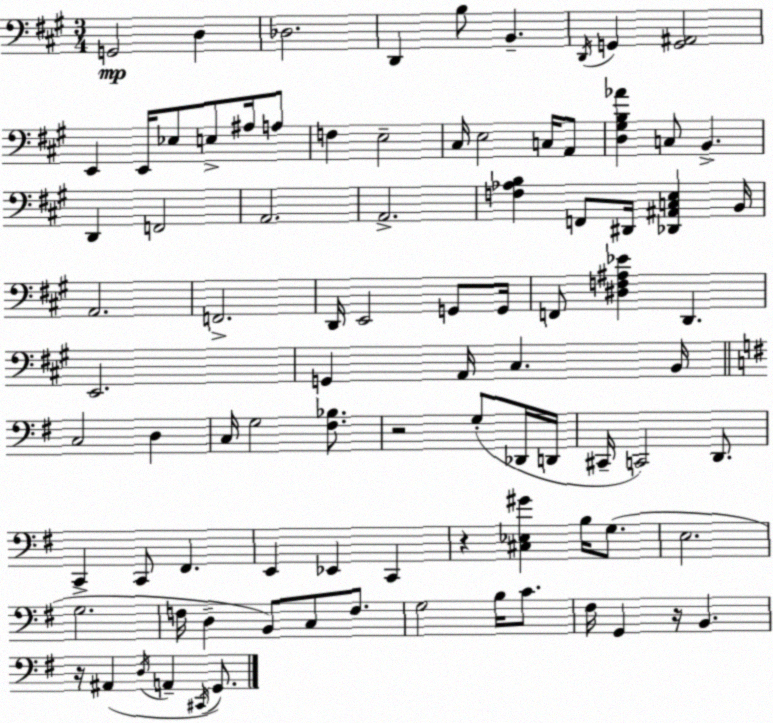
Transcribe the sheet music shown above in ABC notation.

X:1
T:
M:3/4
L:1/8
K:A clef=bass
!mp!=G,,4 D,2 | _D,6 | D,,2 B, !tenuto!B,,3 | {/D,,/2} =G,,2 [=G,,^A,,]4 |
E,,2 E,,/2 _E, !accent!=E, ^A,/2 =A, | =F,2 !tenuto!E,4 | C,/2 E,4 =C,/2 A,, | [D,G,B,_A]2 =C, !accent!B,,3 |
D,,2 =F,,4 | A,,6 | !accent!A,,6 | [=F,_A,B,]2 =F,, ^D,,/2 [_D,,^A,,=C,E,]2 B,,/2 |
A,,6 | !accent!=F,,6 | D,,/2 E,,4 =G,, =G,,/2 | =F,, [^D,=F,^A,_E]2 =D,,3 |
E,,6 | =G,,2 A,,/2 C,3 B,,/2 ||
K:Em clef=bass
C,4 D,2 | C,/2 G,4 [F,_B,]3/2 | z4 (.G, _D,,/2 =D,,/2 | !tenuto!^C,,/2 =C,,4) D,,3/2 |
C,,2 C,, F,,3 | E,,2 _E,,2 C,,2 | z2 [^C,_E,^G]2 B,/2 (=G,3/2 | E,6 |
!accent!G,6 | =F,/2 !tenuto!D,2 B,,) C, =F,3/2 | G,4 B,/2 C3/2 | F,/2 G,,2 z/2 B,,3 |
z/2 (^A,,2 {/D,/2} !tenuto!=A,,2 {/^C,,/2} G,,3/2) |]